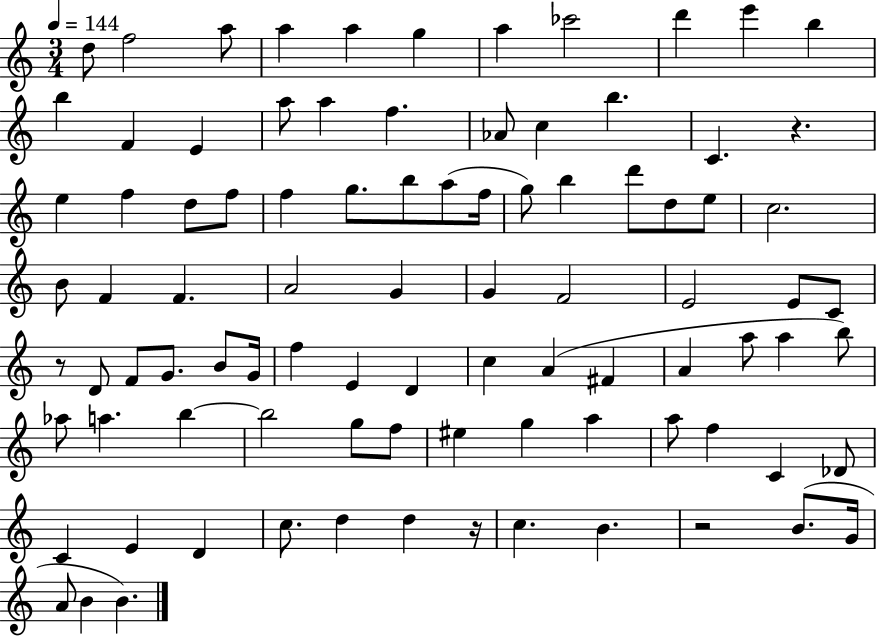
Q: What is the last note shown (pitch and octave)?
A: B4